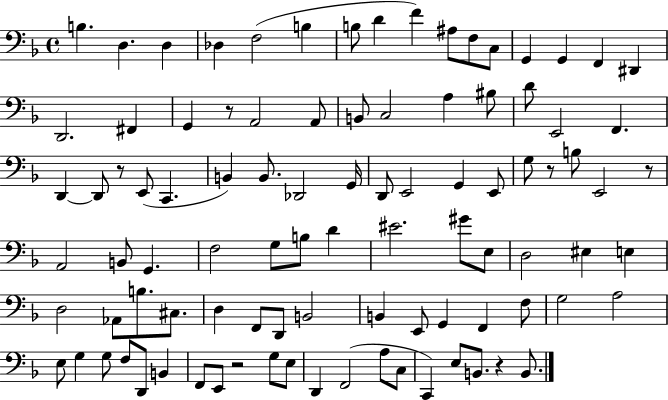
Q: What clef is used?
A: bass